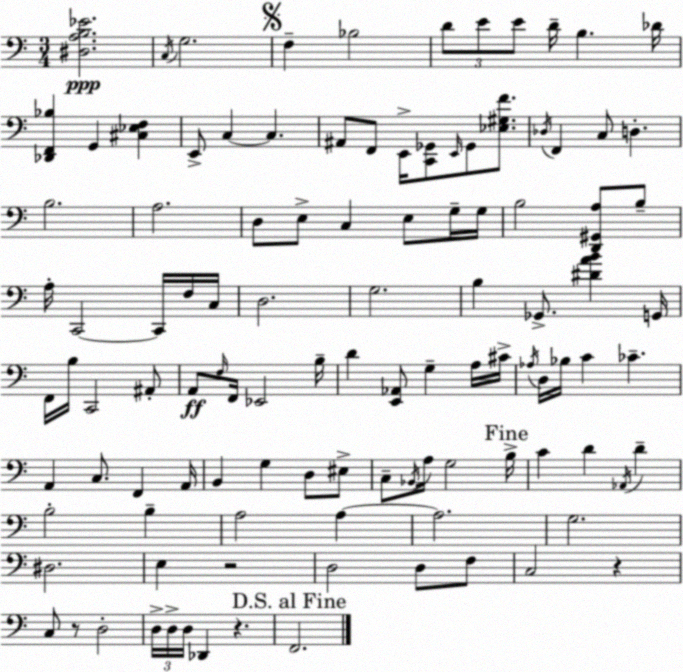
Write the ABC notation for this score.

X:1
T:
M:3/4
L:1/8
K:C clef=bass
!ppp![^D,A,B,_E]6 | {/C,/2} G,6 !segno!| !tenuto!F,2 _B,4 | (3D E E !tenuto!D/2 B,3 _D/2 |
[_D,,F,,_B,]2 G,,2 [^C,_E,F,]2 | !accent!E,, C,2- C,3 | ^A,, F,, !accent!E,,/2 [C,,_G,,] {E,,/2} _G,, [_E,^G,F]3/2 | {/_D,/2} F,,2 C, .=D,3 |
B,6 | A,6 | D, !accent!E, C,2 E, !tenuto!G,/2 G,/2 | B,4 [D,,^G,,A,] !tenuto!B, |
.A,/2 C,,4- C,,/2 F,/2 C,/2 | D,6 | G,6 | B,2 !accent!_G,,3/2 [^DAB]2 =G,,/2 |
F,,/2 B,/2 C,,4 .^A,, | !ff!A,, {F,/2} F,,/2 _E,,4 !tenuto!B,/2 | D2 [E,,_A,,] !tenuto!G,2 =A,/2 !accent!^C/2 | {/_A,/2} D,/2 _B,/2 C2 !tenuto!_C3 |
A,,2 C,3/2 F,,2 A,,/2 | B,,2 G,2 D, !accent!^E, | !tenuto!C, {/_B,,/2} A,/2 G,4 !accent!=B,/2 "^Fine"| C2 D2 {/_A,,/2} !tenuto!D2 |
.B,4 !tenuto!B,2 | A,4 A,2- | A,6 | G,6 |
^D,6 | E,2 z4 | D,4 D, F, | C,4 z2 |
C, z .D,4 | (3!accent!D,/2 !accent!D,/2 D,/2 _D,,2 z3 | F,,6 "^D.S. al Fine"|]